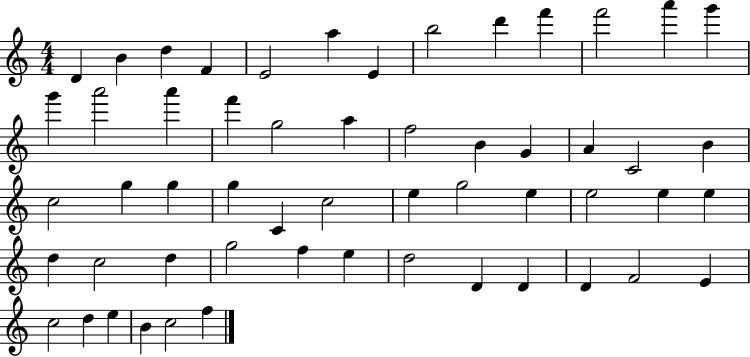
{
  \clef treble
  \numericTimeSignature
  \time 4/4
  \key c \major
  d'4 b'4 d''4 f'4 | e'2 a''4 e'4 | b''2 d'''4 f'''4 | f'''2 a'''4 g'''4 | \break g'''4 a'''2 a'''4 | f'''4 g''2 a''4 | f''2 b'4 g'4 | a'4 c'2 b'4 | \break c''2 g''4 g''4 | g''4 c'4 c''2 | e''4 g''2 e''4 | e''2 e''4 e''4 | \break d''4 c''2 d''4 | g''2 f''4 e''4 | d''2 d'4 d'4 | d'4 f'2 e'4 | \break c''2 d''4 e''4 | b'4 c''2 f''4 | \bar "|."
}